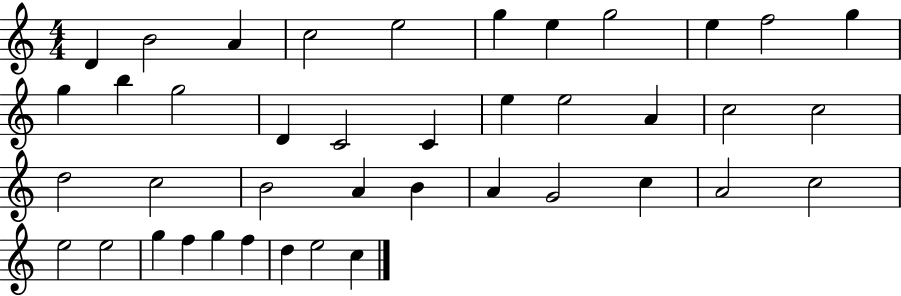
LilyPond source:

{
  \clef treble
  \numericTimeSignature
  \time 4/4
  \key c \major
  d'4 b'2 a'4 | c''2 e''2 | g''4 e''4 g''2 | e''4 f''2 g''4 | \break g''4 b''4 g''2 | d'4 c'2 c'4 | e''4 e''2 a'4 | c''2 c''2 | \break d''2 c''2 | b'2 a'4 b'4 | a'4 g'2 c''4 | a'2 c''2 | \break e''2 e''2 | g''4 f''4 g''4 f''4 | d''4 e''2 c''4 | \bar "|."
}